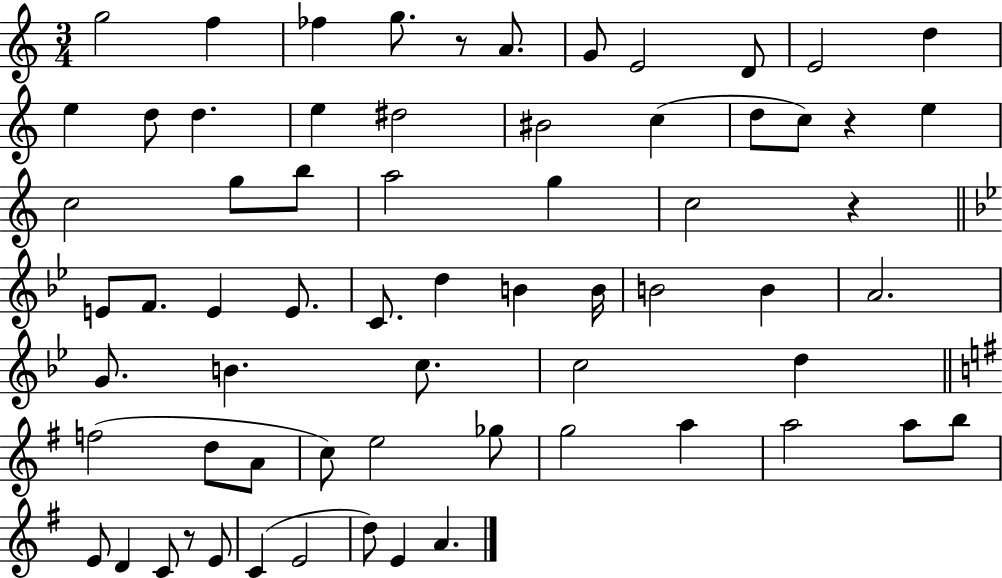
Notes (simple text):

G5/h F5/q Fb5/q G5/e. R/e A4/e. G4/e E4/h D4/e E4/h D5/q E5/q D5/e D5/q. E5/q D#5/h B#4/h C5/q D5/e C5/e R/q E5/q C5/h G5/e B5/e A5/h G5/q C5/h R/q E4/e F4/e. E4/q E4/e. C4/e. D5/q B4/q B4/s B4/h B4/q A4/h. G4/e. B4/q. C5/e. C5/h D5/q F5/h D5/e A4/e C5/e E5/h Gb5/e G5/h A5/q A5/h A5/e B5/e E4/e D4/q C4/e R/e E4/e C4/q E4/h D5/e E4/q A4/q.